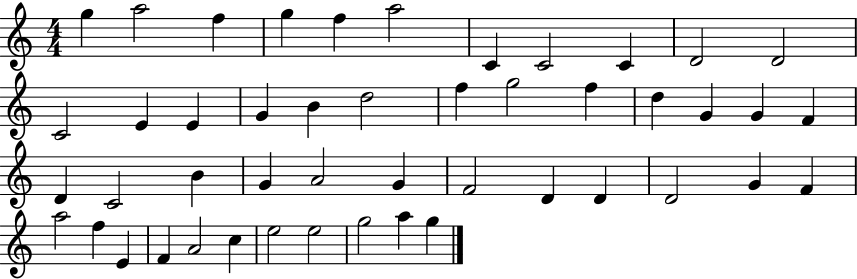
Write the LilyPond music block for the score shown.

{
  \clef treble
  \numericTimeSignature
  \time 4/4
  \key c \major
  g''4 a''2 f''4 | g''4 f''4 a''2 | c'4 c'2 c'4 | d'2 d'2 | \break c'2 e'4 e'4 | g'4 b'4 d''2 | f''4 g''2 f''4 | d''4 g'4 g'4 f'4 | \break d'4 c'2 b'4 | g'4 a'2 g'4 | f'2 d'4 d'4 | d'2 g'4 f'4 | \break a''2 f''4 e'4 | f'4 a'2 c''4 | e''2 e''2 | g''2 a''4 g''4 | \break \bar "|."
}